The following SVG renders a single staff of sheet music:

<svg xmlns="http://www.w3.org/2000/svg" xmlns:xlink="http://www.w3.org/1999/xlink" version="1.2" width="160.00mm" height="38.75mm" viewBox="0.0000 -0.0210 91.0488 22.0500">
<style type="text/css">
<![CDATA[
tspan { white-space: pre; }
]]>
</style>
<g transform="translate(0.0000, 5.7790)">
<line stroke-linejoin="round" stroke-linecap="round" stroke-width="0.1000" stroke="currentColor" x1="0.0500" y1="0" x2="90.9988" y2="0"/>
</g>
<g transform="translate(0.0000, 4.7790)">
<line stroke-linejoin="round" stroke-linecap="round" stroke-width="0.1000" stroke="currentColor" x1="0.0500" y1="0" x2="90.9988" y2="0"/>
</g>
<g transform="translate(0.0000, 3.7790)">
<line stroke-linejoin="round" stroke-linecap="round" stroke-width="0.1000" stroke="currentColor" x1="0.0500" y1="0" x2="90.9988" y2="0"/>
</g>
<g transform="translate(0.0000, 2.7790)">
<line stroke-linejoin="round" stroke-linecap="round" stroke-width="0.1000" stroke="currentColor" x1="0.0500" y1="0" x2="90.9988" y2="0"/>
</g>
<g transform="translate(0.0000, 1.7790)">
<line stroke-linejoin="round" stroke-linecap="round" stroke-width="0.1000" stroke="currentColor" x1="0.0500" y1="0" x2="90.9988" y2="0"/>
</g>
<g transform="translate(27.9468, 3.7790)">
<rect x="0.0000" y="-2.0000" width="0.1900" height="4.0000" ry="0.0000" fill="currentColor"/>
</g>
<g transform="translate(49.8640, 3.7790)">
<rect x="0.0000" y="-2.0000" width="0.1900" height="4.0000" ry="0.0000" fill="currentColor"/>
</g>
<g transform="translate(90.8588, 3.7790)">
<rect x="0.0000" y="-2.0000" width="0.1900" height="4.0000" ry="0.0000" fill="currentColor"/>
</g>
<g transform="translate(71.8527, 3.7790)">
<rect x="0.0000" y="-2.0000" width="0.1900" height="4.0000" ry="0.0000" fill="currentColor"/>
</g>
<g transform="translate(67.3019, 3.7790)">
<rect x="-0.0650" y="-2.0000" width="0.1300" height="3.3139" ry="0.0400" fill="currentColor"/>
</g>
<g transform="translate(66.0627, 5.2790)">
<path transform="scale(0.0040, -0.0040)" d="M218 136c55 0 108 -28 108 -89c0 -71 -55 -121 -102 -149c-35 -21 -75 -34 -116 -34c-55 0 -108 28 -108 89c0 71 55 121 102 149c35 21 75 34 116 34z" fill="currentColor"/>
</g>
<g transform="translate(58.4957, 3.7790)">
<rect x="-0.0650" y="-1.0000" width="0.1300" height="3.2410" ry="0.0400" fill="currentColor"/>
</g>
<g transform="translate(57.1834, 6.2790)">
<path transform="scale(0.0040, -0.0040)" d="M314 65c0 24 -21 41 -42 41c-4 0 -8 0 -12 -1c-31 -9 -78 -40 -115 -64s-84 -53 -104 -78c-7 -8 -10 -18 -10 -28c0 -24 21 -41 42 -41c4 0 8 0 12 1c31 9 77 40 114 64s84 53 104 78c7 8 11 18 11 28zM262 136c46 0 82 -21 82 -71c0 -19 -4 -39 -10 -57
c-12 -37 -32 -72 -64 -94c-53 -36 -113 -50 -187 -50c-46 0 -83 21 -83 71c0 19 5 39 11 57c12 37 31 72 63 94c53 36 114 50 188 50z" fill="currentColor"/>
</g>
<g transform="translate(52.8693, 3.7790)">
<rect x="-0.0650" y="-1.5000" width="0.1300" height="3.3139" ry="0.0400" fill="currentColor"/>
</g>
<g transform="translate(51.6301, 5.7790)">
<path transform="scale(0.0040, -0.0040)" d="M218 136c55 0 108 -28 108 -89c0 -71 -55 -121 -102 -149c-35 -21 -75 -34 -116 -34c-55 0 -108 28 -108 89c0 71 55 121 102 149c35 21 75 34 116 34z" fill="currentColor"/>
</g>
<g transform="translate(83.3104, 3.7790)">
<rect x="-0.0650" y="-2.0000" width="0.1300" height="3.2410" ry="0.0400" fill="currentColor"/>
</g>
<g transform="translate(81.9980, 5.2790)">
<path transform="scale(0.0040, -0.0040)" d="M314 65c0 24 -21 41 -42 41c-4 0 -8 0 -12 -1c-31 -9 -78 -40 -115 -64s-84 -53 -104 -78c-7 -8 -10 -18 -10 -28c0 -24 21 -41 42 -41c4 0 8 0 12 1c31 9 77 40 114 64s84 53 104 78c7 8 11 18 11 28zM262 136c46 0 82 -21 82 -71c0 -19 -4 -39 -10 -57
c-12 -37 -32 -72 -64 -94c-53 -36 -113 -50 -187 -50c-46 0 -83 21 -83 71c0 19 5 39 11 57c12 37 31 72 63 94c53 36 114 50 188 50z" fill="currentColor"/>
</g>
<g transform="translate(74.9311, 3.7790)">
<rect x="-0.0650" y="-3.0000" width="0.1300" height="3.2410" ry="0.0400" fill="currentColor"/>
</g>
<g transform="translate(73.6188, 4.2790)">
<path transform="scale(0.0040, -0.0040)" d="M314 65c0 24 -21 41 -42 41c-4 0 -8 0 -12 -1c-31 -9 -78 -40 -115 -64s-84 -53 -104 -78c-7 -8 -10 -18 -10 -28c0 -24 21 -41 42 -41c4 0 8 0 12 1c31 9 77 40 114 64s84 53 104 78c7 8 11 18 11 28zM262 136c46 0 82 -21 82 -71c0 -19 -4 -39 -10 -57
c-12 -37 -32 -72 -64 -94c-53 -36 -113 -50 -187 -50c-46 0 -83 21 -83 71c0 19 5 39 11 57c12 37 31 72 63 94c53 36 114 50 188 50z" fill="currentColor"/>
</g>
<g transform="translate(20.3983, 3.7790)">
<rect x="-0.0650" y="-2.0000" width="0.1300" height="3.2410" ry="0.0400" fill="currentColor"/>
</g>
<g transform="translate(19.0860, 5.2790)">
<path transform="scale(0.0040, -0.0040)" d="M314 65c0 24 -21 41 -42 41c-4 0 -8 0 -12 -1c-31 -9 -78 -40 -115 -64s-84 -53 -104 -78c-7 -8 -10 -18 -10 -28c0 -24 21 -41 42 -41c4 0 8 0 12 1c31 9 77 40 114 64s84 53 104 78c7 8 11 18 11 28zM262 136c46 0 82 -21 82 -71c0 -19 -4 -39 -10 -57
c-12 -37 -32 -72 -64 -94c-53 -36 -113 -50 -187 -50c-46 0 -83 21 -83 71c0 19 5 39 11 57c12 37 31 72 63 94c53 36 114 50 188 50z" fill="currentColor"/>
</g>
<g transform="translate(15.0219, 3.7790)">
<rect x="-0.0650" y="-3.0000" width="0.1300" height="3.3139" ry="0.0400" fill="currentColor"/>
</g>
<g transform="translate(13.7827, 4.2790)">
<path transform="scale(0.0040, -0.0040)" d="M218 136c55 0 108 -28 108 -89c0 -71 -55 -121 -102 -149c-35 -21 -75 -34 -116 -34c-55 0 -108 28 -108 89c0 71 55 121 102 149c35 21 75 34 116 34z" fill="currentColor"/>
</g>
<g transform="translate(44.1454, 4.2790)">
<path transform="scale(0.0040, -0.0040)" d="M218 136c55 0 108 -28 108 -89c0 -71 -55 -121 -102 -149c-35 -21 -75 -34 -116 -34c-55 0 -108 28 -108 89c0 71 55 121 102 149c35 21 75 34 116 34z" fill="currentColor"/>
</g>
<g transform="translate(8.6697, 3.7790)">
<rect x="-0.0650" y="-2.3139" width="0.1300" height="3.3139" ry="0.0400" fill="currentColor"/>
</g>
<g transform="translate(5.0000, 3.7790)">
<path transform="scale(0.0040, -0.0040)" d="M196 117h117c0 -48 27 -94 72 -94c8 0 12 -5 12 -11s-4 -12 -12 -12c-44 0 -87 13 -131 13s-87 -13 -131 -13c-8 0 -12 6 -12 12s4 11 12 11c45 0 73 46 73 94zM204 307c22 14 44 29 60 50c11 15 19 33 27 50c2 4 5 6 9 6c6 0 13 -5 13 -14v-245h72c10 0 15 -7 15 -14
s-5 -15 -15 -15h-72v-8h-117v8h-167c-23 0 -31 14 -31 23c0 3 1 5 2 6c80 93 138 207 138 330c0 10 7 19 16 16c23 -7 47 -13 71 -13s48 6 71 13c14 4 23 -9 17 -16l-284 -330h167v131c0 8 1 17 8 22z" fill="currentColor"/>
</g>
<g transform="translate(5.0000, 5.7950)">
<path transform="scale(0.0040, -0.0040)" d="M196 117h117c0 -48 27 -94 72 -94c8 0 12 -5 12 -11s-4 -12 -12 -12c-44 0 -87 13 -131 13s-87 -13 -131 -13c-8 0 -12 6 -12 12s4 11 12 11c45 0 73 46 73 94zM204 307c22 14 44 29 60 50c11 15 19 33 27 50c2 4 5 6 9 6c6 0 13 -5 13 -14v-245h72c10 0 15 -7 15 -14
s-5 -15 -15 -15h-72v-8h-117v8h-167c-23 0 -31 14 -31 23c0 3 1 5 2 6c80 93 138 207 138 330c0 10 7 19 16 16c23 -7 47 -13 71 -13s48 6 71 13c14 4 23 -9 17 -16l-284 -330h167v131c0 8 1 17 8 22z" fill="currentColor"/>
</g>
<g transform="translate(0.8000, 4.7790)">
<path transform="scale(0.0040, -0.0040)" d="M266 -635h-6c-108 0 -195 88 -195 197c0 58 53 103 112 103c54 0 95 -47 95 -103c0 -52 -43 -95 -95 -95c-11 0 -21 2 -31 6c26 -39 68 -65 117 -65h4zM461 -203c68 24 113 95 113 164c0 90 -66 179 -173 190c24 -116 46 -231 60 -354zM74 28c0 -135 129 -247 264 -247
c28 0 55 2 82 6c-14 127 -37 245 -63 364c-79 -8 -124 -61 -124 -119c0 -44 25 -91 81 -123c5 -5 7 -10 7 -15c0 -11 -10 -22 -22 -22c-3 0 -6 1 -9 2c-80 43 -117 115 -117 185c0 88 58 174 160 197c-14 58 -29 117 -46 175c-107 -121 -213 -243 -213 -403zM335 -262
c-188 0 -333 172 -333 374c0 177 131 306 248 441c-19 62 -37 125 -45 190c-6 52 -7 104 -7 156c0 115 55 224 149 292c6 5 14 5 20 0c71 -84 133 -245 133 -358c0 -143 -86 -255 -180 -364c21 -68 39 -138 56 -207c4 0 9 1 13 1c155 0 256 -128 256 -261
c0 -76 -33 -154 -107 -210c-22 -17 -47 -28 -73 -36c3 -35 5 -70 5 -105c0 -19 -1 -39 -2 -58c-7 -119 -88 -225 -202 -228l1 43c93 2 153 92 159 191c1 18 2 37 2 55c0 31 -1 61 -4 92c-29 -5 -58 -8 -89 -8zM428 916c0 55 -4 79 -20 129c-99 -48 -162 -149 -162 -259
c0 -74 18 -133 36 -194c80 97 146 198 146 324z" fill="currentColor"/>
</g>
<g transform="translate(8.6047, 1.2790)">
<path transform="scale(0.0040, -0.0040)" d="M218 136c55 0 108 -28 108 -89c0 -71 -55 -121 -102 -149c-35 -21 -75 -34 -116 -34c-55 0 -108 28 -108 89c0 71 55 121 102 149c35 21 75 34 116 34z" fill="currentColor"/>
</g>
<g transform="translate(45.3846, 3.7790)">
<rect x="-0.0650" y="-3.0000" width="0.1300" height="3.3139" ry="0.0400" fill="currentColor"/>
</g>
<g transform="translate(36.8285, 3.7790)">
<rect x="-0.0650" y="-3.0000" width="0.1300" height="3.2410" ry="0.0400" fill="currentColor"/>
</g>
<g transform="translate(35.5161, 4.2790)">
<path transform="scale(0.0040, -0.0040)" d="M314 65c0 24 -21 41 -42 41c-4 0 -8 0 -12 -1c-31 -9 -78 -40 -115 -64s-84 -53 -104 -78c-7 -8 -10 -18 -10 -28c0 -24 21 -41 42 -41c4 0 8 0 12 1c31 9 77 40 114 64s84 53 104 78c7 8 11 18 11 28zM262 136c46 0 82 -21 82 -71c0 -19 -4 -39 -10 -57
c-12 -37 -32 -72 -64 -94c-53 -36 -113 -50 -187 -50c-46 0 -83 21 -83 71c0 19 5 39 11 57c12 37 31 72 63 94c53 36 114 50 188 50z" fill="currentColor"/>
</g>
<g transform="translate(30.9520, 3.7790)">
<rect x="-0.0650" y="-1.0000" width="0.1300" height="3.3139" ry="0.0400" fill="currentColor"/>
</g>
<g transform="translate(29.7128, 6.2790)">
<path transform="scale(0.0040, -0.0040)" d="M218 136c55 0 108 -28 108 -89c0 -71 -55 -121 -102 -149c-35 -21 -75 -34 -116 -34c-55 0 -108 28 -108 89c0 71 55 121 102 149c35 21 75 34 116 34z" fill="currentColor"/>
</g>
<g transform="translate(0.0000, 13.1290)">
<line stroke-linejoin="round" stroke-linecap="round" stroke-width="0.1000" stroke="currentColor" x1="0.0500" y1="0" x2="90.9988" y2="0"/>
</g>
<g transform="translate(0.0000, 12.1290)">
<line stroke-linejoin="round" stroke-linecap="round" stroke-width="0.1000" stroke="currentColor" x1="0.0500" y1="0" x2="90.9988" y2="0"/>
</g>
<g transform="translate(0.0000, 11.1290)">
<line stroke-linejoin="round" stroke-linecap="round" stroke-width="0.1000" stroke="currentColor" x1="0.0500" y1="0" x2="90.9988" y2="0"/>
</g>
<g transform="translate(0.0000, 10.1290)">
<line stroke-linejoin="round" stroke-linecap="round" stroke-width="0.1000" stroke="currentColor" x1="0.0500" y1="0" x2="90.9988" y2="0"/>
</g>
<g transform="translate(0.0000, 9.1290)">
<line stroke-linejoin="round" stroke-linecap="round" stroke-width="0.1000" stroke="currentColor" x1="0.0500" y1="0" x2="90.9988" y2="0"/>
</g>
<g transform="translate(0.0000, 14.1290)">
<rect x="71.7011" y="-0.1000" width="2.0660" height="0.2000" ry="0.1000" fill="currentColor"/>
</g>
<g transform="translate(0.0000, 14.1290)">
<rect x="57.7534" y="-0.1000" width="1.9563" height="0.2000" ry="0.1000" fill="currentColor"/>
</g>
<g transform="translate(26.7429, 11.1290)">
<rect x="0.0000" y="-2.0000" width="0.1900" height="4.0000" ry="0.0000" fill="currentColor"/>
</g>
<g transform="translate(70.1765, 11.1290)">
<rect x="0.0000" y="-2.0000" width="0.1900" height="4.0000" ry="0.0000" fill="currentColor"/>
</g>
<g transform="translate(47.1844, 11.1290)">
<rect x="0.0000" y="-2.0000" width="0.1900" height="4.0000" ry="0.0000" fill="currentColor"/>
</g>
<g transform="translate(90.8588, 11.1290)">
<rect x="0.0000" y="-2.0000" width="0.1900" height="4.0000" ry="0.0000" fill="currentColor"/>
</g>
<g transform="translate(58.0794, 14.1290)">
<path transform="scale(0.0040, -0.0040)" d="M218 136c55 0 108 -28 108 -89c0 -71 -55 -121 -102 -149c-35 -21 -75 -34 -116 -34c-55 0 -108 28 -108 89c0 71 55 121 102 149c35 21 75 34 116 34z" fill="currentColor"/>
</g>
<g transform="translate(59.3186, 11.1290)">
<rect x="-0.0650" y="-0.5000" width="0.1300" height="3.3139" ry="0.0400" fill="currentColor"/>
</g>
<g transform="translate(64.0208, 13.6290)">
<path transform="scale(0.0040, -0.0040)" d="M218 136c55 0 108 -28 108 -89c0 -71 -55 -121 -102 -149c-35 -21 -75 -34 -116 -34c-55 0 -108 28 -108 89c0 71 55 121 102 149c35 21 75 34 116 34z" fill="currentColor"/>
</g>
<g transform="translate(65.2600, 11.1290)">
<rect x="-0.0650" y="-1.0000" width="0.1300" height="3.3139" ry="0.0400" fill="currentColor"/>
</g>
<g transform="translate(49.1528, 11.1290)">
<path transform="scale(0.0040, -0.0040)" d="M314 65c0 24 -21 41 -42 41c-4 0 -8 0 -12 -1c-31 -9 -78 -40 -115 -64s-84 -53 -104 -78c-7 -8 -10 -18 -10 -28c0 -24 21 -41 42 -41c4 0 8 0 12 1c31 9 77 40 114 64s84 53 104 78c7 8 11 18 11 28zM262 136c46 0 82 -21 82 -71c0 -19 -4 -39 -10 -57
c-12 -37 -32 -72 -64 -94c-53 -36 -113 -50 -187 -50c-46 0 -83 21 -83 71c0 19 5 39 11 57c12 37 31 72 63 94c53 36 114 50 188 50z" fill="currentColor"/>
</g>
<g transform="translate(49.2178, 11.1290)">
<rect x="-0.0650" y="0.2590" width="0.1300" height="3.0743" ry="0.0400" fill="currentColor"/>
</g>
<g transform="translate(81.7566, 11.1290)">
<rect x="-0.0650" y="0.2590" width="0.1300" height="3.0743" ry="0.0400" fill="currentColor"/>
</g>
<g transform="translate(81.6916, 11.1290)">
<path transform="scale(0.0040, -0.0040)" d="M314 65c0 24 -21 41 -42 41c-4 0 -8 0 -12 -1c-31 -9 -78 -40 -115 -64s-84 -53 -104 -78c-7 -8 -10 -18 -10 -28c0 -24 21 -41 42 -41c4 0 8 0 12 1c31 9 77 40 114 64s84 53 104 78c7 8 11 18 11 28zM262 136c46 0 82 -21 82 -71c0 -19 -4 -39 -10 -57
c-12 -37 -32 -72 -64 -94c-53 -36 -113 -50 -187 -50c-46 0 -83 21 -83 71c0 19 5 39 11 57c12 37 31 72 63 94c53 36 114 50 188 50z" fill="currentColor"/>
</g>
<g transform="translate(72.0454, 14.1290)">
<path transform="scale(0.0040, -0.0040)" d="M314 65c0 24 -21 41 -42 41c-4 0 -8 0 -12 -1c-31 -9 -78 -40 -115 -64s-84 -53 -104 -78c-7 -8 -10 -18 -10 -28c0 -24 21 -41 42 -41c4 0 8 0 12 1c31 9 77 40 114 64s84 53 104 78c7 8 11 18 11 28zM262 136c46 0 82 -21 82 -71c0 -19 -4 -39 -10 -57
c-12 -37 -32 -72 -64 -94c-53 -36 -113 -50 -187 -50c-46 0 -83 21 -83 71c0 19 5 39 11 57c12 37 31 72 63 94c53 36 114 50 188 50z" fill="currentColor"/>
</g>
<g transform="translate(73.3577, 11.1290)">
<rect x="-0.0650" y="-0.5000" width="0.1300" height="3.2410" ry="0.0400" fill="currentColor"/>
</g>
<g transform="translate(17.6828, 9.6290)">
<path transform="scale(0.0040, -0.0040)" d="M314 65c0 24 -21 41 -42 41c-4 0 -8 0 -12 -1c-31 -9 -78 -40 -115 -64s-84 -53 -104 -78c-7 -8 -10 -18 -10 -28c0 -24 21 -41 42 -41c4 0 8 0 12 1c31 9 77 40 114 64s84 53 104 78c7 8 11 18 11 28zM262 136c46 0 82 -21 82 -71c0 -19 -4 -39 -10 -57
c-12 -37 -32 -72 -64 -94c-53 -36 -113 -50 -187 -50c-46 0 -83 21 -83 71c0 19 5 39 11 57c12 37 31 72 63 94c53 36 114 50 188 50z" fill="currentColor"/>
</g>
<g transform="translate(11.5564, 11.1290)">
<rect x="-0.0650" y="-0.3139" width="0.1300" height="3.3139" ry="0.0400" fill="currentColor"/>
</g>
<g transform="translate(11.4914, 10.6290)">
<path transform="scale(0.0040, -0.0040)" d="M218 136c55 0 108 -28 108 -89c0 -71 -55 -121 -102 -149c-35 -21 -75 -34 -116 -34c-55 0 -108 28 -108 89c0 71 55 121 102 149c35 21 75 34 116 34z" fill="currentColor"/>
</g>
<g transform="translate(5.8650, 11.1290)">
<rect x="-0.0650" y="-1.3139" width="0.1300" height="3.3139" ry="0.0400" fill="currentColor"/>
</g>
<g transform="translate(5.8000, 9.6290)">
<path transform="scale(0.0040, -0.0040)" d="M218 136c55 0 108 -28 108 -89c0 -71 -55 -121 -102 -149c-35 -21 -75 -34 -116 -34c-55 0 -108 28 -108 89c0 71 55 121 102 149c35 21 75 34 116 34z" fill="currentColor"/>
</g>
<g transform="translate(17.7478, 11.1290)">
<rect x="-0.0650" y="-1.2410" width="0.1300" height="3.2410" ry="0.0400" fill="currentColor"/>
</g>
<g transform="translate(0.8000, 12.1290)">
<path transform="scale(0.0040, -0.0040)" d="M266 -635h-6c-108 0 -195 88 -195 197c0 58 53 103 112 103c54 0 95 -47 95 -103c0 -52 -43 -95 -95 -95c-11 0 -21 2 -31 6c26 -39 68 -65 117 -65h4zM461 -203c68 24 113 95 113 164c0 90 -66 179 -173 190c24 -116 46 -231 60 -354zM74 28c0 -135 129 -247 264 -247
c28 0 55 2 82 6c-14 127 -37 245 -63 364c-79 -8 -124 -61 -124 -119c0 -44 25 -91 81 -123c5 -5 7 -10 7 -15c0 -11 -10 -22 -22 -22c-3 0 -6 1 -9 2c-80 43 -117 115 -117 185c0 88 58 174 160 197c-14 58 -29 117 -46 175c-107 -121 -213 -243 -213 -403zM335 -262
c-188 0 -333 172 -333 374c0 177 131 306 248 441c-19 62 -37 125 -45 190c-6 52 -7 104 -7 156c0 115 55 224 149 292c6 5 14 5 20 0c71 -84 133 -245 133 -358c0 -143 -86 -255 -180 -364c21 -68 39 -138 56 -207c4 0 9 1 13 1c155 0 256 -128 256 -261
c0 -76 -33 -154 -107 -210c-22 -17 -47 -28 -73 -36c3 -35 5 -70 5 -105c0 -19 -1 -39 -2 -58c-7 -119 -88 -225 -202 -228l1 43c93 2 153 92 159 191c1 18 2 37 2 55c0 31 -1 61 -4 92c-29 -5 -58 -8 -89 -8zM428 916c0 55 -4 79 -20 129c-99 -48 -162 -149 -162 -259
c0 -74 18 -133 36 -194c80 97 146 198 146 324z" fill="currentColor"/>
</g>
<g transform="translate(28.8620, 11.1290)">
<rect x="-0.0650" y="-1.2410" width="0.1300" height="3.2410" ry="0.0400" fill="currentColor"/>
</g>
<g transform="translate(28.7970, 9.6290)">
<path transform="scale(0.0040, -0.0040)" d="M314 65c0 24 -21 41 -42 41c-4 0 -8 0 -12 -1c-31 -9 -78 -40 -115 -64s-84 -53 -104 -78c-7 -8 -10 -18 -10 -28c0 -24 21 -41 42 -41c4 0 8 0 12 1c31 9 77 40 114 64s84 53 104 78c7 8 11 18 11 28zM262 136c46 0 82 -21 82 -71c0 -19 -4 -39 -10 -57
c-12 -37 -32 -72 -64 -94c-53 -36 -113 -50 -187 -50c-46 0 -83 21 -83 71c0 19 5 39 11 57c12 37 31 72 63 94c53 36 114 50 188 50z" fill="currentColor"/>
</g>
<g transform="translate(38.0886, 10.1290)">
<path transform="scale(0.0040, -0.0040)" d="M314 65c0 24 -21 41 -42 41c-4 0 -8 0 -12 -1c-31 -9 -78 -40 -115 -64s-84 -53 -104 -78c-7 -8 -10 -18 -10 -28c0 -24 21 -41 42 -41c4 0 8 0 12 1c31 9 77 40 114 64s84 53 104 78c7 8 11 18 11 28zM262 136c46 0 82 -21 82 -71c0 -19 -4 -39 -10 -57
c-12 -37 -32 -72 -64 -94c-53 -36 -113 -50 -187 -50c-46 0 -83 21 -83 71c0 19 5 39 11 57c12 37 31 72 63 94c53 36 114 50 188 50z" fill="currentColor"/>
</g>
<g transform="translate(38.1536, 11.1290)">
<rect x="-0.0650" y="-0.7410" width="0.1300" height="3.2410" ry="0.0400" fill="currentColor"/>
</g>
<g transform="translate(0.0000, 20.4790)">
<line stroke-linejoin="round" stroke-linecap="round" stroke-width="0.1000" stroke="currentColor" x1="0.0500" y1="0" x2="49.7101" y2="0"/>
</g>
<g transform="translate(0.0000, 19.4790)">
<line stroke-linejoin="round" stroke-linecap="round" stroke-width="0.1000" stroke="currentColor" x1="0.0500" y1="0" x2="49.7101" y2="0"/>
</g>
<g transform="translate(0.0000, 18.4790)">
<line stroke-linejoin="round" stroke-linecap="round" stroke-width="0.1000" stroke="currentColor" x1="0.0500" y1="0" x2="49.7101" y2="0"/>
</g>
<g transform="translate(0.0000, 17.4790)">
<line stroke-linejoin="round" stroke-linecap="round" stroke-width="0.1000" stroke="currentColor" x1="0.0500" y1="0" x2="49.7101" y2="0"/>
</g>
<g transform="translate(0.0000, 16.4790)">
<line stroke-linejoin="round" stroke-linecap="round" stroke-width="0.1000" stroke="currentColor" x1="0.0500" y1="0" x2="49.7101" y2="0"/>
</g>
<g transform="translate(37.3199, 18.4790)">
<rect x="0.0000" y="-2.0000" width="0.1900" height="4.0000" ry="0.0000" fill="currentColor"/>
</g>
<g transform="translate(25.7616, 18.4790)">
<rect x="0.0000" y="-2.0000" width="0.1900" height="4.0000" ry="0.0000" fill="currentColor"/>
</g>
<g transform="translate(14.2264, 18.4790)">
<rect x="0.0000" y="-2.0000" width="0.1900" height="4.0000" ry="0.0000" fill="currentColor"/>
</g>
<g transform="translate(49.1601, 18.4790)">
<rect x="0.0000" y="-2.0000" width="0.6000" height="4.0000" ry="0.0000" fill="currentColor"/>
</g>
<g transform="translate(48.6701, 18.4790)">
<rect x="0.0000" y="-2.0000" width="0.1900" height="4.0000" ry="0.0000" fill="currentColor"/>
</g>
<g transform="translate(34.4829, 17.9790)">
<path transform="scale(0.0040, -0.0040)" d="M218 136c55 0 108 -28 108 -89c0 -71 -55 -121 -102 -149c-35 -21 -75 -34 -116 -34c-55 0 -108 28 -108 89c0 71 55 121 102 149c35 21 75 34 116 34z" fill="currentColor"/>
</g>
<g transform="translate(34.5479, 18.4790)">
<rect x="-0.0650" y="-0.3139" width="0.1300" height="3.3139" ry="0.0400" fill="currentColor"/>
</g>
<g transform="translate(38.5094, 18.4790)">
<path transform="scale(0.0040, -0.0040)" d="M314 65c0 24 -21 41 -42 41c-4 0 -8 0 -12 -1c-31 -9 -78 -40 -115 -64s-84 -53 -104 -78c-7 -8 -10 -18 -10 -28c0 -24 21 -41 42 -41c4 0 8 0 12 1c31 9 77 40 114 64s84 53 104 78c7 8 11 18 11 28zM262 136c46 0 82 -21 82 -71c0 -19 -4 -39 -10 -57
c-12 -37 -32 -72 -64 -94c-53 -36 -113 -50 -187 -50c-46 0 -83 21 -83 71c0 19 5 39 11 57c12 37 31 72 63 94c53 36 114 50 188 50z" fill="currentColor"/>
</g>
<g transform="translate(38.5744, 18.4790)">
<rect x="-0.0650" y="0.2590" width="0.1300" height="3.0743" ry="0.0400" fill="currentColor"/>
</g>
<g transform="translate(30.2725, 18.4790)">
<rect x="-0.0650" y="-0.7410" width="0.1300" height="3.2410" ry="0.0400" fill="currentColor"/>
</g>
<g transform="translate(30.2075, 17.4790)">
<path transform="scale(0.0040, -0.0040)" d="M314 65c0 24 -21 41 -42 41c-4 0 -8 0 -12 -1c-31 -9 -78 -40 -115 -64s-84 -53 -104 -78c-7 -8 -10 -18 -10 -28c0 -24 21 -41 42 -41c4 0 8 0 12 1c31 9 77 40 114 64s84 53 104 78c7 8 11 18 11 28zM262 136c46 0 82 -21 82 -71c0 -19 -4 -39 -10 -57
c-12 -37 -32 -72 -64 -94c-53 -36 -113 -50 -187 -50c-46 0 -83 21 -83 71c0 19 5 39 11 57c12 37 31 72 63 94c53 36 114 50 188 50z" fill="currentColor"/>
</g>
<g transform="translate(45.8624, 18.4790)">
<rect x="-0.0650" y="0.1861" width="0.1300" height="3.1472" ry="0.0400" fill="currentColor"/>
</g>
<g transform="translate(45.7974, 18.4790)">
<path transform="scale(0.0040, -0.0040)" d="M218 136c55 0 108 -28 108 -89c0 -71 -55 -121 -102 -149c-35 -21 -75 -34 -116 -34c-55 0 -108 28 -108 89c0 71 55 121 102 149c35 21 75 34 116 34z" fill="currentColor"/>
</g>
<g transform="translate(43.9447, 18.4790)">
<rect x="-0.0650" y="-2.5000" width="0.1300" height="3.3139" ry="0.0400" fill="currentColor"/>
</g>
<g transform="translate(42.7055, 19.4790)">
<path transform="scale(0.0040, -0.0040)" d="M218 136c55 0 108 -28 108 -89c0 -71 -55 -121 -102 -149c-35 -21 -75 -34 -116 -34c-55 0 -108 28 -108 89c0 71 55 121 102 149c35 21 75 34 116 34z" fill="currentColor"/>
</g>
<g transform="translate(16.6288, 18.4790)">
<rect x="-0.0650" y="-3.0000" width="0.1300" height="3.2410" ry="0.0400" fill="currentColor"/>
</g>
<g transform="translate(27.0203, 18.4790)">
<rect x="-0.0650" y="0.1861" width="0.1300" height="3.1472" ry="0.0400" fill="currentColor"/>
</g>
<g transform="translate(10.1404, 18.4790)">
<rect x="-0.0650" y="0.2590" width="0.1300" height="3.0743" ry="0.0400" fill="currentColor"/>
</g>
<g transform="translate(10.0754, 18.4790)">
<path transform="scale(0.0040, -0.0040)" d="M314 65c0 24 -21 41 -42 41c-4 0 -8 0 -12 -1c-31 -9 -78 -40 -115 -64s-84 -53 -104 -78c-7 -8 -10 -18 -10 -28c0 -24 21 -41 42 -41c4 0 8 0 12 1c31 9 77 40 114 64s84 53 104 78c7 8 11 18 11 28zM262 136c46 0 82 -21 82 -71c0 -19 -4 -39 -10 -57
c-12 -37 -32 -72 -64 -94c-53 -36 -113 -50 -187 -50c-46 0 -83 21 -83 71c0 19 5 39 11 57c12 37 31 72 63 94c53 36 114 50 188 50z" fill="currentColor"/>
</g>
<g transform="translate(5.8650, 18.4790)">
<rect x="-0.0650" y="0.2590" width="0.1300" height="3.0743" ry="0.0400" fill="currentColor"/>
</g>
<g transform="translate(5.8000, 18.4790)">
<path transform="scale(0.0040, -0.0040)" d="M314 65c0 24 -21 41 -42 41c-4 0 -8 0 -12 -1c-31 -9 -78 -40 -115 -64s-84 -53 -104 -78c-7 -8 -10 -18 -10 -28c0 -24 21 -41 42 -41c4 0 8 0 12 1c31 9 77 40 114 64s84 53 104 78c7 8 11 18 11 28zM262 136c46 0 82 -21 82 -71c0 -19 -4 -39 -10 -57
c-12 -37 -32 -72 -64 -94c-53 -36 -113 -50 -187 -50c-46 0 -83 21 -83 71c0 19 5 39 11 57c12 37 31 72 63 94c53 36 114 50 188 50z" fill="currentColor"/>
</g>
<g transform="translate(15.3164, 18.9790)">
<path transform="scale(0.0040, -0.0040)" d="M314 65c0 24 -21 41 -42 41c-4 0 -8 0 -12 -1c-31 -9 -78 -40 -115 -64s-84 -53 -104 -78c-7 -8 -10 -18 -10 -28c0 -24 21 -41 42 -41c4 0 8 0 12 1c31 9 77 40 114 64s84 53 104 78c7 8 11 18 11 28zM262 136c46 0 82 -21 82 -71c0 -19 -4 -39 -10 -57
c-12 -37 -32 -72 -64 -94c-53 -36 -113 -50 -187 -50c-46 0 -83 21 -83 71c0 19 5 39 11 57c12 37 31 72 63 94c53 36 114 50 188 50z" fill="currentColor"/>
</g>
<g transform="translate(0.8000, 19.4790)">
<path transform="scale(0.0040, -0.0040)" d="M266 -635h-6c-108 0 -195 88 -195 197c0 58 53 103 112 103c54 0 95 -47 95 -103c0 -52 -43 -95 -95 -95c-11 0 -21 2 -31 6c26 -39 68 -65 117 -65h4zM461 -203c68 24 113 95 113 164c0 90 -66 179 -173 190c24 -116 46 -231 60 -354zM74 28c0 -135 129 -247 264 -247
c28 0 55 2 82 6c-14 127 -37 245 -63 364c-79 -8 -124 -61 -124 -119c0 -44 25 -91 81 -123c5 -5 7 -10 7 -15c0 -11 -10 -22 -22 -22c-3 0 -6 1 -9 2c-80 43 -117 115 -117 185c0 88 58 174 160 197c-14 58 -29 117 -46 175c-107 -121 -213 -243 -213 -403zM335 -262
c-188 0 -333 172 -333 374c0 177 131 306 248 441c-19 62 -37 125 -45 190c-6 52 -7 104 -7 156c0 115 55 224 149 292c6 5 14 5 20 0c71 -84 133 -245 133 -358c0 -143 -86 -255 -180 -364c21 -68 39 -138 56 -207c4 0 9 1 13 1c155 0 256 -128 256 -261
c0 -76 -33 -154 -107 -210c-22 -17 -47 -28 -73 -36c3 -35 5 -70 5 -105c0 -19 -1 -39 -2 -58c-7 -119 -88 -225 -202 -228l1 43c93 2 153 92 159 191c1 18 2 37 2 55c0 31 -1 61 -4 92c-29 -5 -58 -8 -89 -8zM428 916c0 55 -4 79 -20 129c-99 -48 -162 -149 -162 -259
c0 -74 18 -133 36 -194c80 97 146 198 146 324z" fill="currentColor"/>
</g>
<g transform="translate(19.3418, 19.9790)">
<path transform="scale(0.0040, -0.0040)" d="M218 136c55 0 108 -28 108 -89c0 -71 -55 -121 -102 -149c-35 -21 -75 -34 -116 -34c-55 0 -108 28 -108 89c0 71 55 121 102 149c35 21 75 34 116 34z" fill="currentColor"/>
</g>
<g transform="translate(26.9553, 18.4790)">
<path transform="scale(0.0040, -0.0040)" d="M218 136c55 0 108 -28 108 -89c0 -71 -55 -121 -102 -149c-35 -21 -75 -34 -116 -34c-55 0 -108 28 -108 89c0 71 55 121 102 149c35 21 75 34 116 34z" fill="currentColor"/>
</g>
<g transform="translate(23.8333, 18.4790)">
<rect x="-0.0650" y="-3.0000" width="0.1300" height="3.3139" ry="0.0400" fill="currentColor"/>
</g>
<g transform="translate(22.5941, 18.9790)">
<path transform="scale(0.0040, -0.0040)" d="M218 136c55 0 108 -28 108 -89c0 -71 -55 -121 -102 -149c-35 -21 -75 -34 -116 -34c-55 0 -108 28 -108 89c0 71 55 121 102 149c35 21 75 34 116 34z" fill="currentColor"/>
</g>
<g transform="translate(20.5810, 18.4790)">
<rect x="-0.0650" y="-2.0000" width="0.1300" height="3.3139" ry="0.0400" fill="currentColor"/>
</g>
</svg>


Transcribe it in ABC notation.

X:1
T:
M:4/4
L:1/8
K:C
g2 A2 F4 | D2 A4 A2 | E2 D4 F2 | A4 F4 |
e2 c2 e4 | e4 d4 | B4 C2 D2 | C4 B4 |
B4 B4 | A4 F2 A2 | B2 d4 c2 | B4 G2 B2 |]